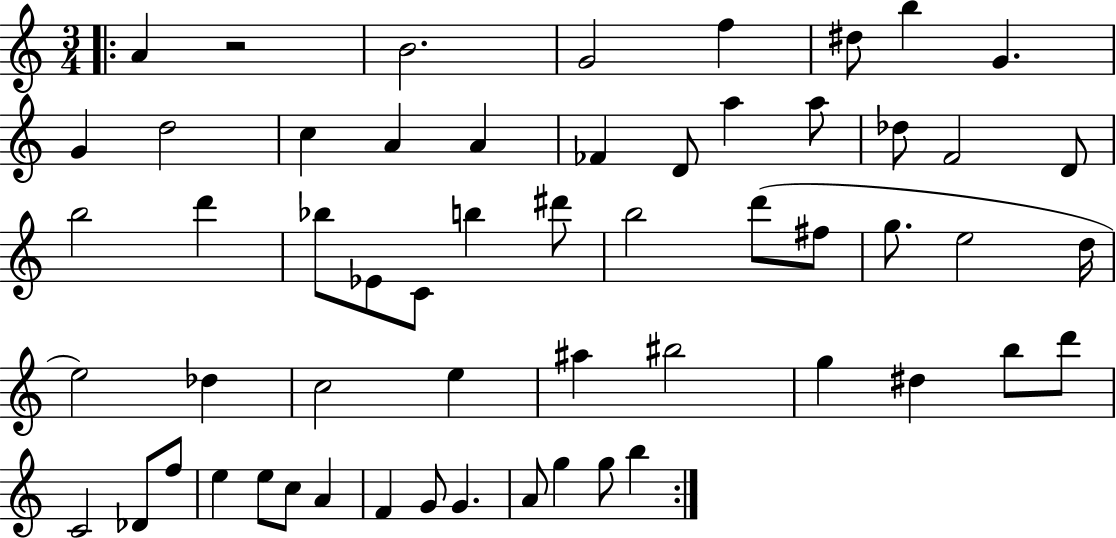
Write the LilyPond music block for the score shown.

{
  \clef treble
  \numericTimeSignature
  \time 3/4
  \key c \major
  \repeat volta 2 { \bar ".|:" a'4 r2 | b'2. | g'2 f''4 | dis''8 b''4 g'4. | \break g'4 d''2 | c''4 a'4 a'4 | fes'4 d'8 a''4 a''8 | des''8 f'2 d'8 | \break b''2 d'''4 | bes''8 ees'8 c'8 b''4 dis'''8 | b''2 d'''8( fis''8 | g''8. e''2 d''16 | \break e''2) des''4 | c''2 e''4 | ais''4 bis''2 | g''4 dis''4 b''8 d'''8 | \break c'2 des'8 f''8 | e''4 e''8 c''8 a'4 | f'4 g'8 g'4. | a'8 g''4 g''8 b''4 | \break }
}